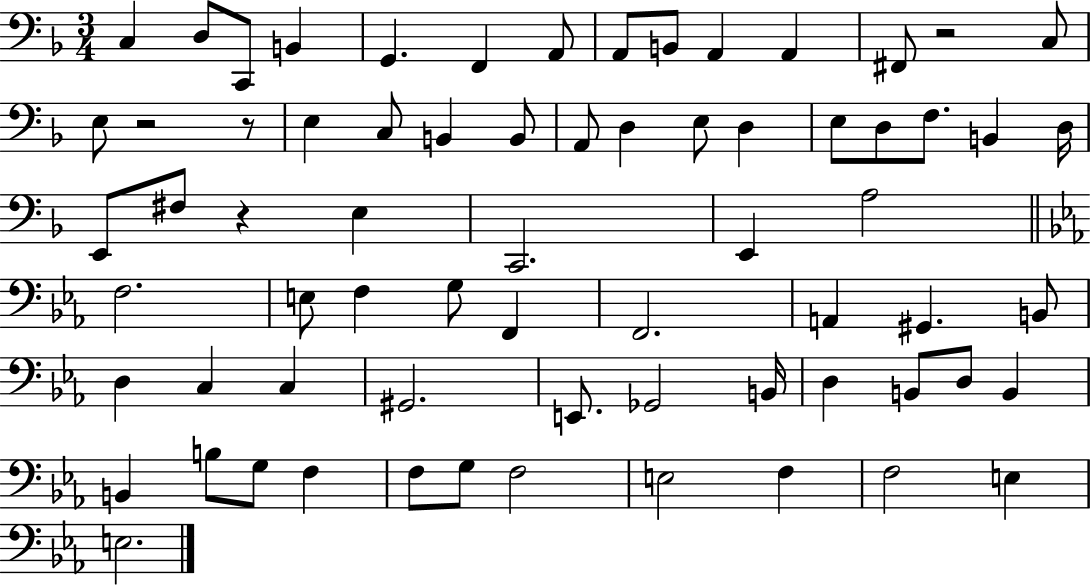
{
  \clef bass
  \numericTimeSignature
  \time 3/4
  \key f \major
  c4 d8 c,8 b,4 | g,4. f,4 a,8 | a,8 b,8 a,4 a,4 | fis,8 r2 c8 | \break e8 r2 r8 | e4 c8 b,4 b,8 | a,8 d4 e8 d4 | e8 d8 f8. b,4 d16 | \break e,8 fis8 r4 e4 | c,2. | e,4 a2 | \bar "||" \break \key ees \major f2. | e8 f4 g8 f,4 | f,2. | a,4 gis,4. b,8 | \break d4 c4 c4 | gis,2. | e,8. ges,2 b,16 | d4 b,8 d8 b,4 | \break b,4 b8 g8 f4 | f8 g8 f2 | e2 f4 | f2 e4 | \break e2. | \bar "|."
}